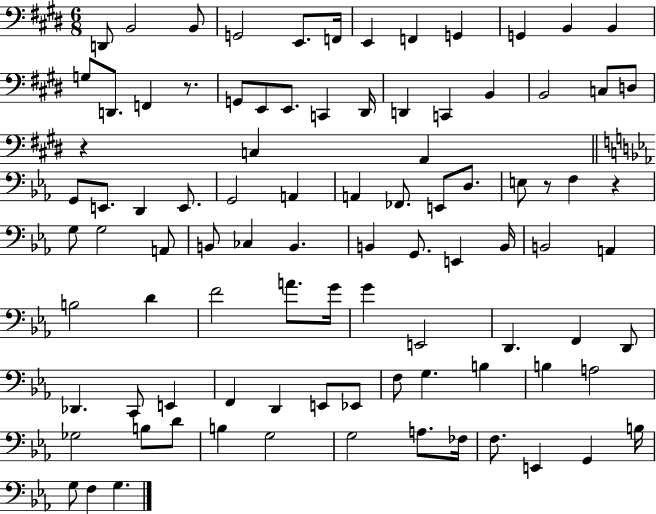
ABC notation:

X:1
T:
M:6/8
L:1/8
K:E clef=bass
=D,, B,,4 B,, | =G,,4 E,,3/2 =F,,/2 | E,,2 =F,,2 =G,,2 | =G,,2 B,,2 B,,2 |
=G, =D,,3/2 =F,,2 z3/2 | =G,, E,, E,,3/2 =C,,2 D,,/2 | =D,,2 =C,,2 B,,2 | B,,4 =C, =D, |
z2 =C,2 A,,2 ||
K:Eb clef=bass
G,, =E,,3/2 D,,2 =E,,3/2 | G,,4 =A,,2 | =A,,2 _F,,3/2 =E,, D,3/2 | =E, z F,2 z2 |
G, G,4 =A,, | =B,, _C,2 =B,,3 | =B,,2 G,,3/2 =E,,2 =B,,/2 | =B,,4 =A,,2 |
=B,4 D2 | F4 =A3/2 G/2 | G2 =E,,4 | D,,3 F,,2 D,, |
_D,,3 C,, =E,,2 | F,,2 D,,2 =E,, _E,, | F, G,3 =B,2 | =B,2 =A,4 |
_G,4 =B, D | =B,2 G,4 | G,4 =A,3/2 _F,/2 | F,3/2 =E,,2 G,,2 =B,/2 |
G, F,2 G,3 |]